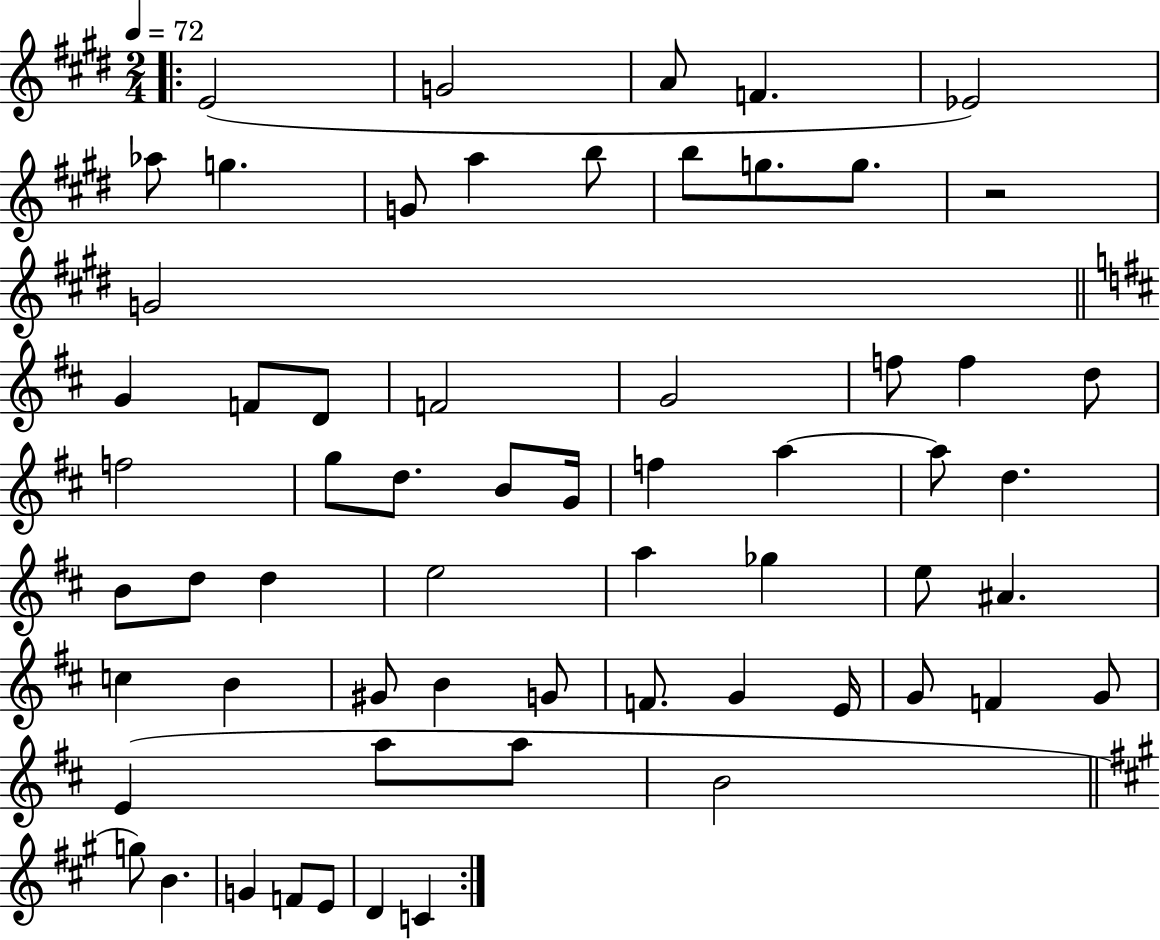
X:1
T:
M:2/4
L:1/8
Q:1/4=72
K:E
|: (E4 | =G4 | A =F3 | _E4) |
_a =g3 | =G a2 b | b =g3/2 =g3/2 | z4 |
=G4 ||
K:Bm
G2 =F D | =F4 | G4 | =f =f2 d |
=f4 | g d3/2 B G/2 | =f2 a2- | a d3 |
B d d2 | e4 | a2 _g2 | e ^A3 |
=c2 B2 | ^G B2 =G | =F3/2 G2 E/2 | G =F2 G |
(E2 a a | B4 ||
K:A
=g) B3 | =G2 =F E | D2 =C2 :|